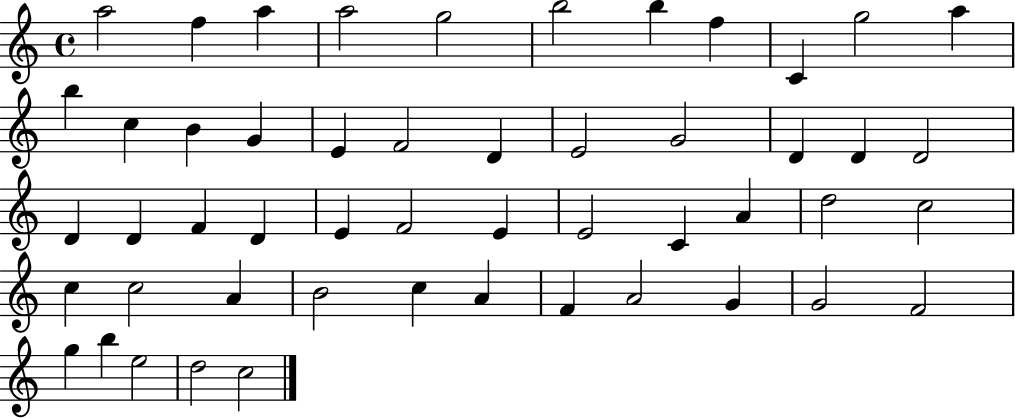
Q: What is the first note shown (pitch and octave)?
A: A5